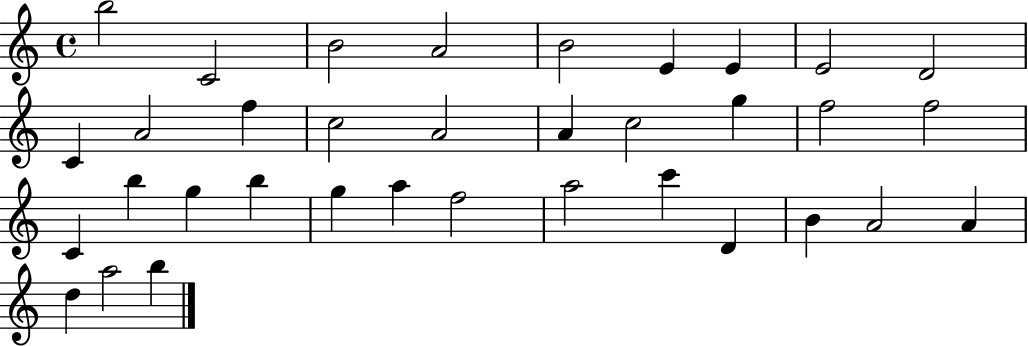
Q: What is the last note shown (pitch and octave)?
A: B5